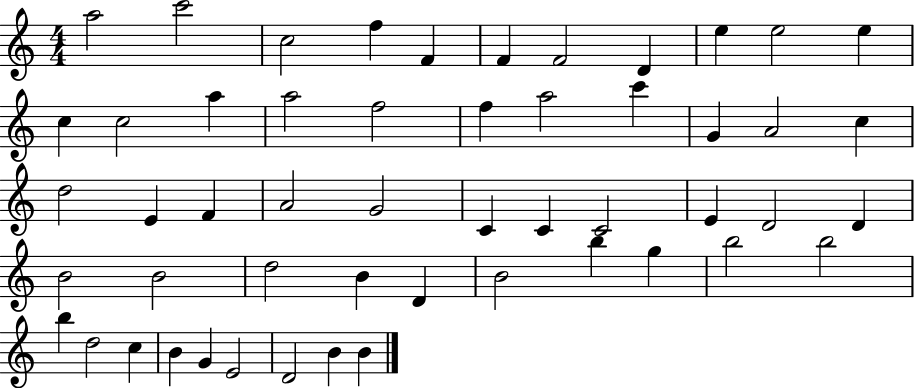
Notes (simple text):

A5/h C6/h C5/h F5/q F4/q F4/q F4/h D4/q E5/q E5/h E5/q C5/q C5/h A5/q A5/h F5/h F5/q A5/h C6/q G4/q A4/h C5/q D5/h E4/q F4/q A4/h G4/h C4/q C4/q C4/h E4/q D4/h D4/q B4/h B4/h D5/h B4/q D4/q B4/h B5/q G5/q B5/h B5/h B5/q D5/h C5/q B4/q G4/q E4/h D4/h B4/q B4/q